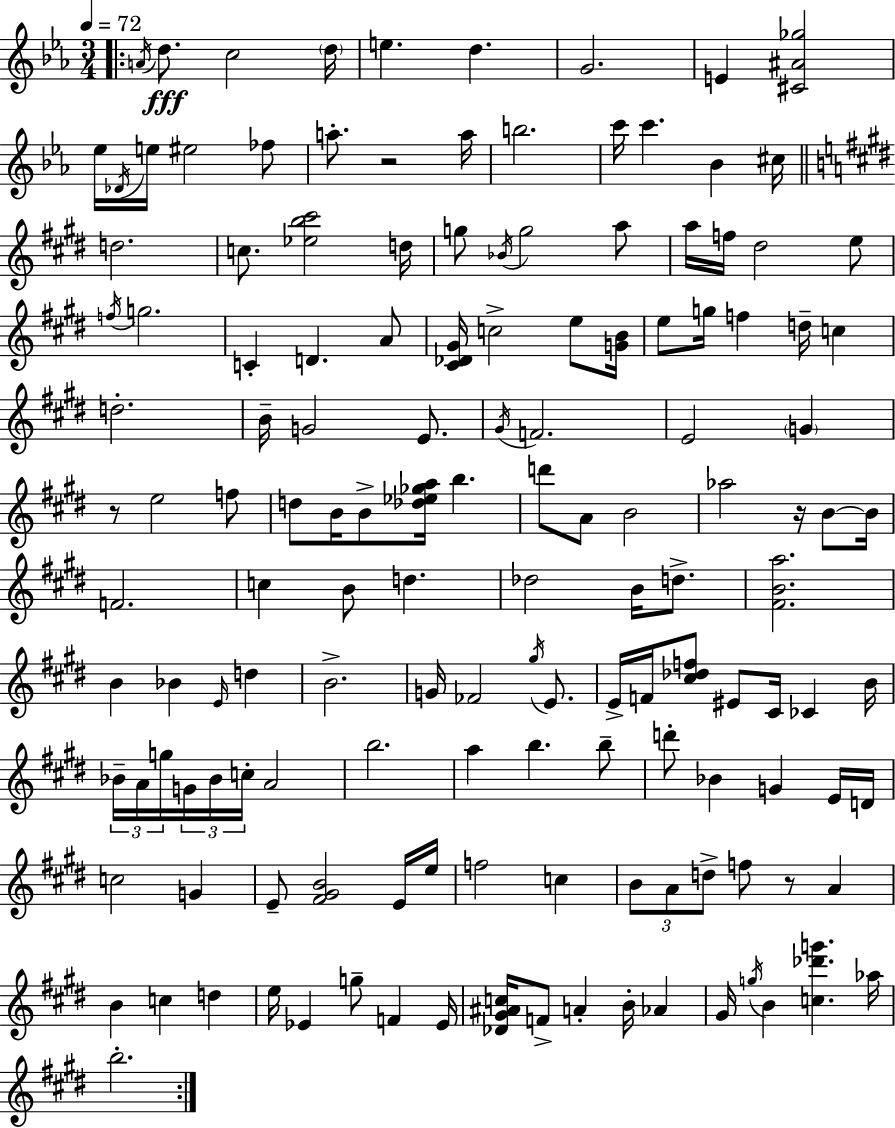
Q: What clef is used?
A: treble